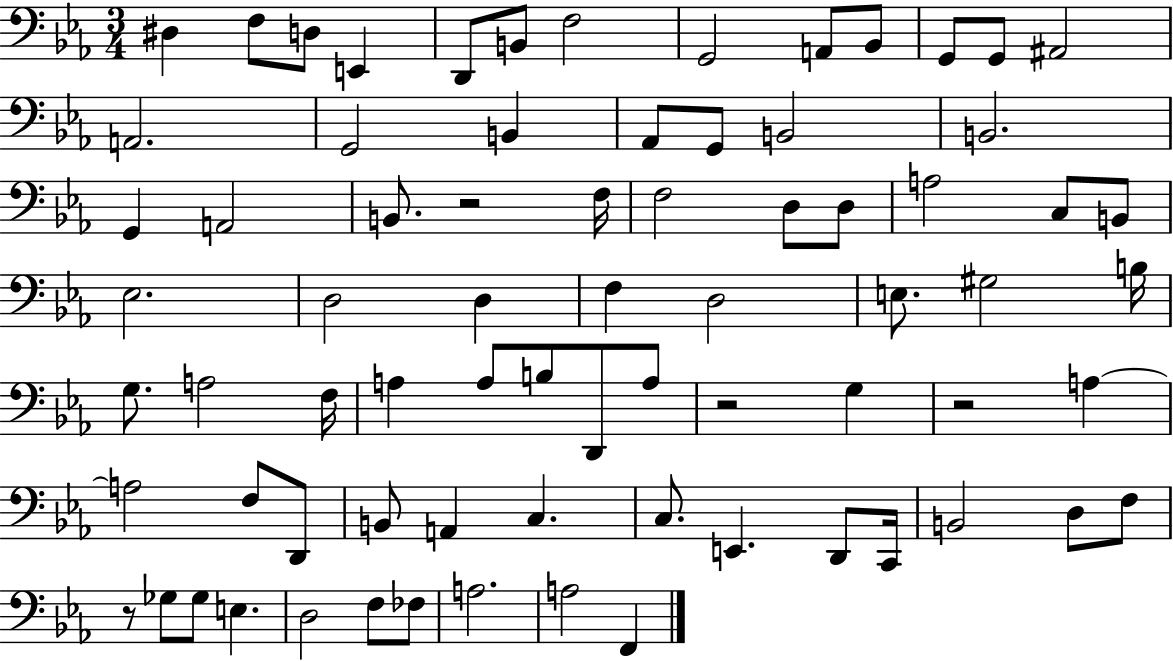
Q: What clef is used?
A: bass